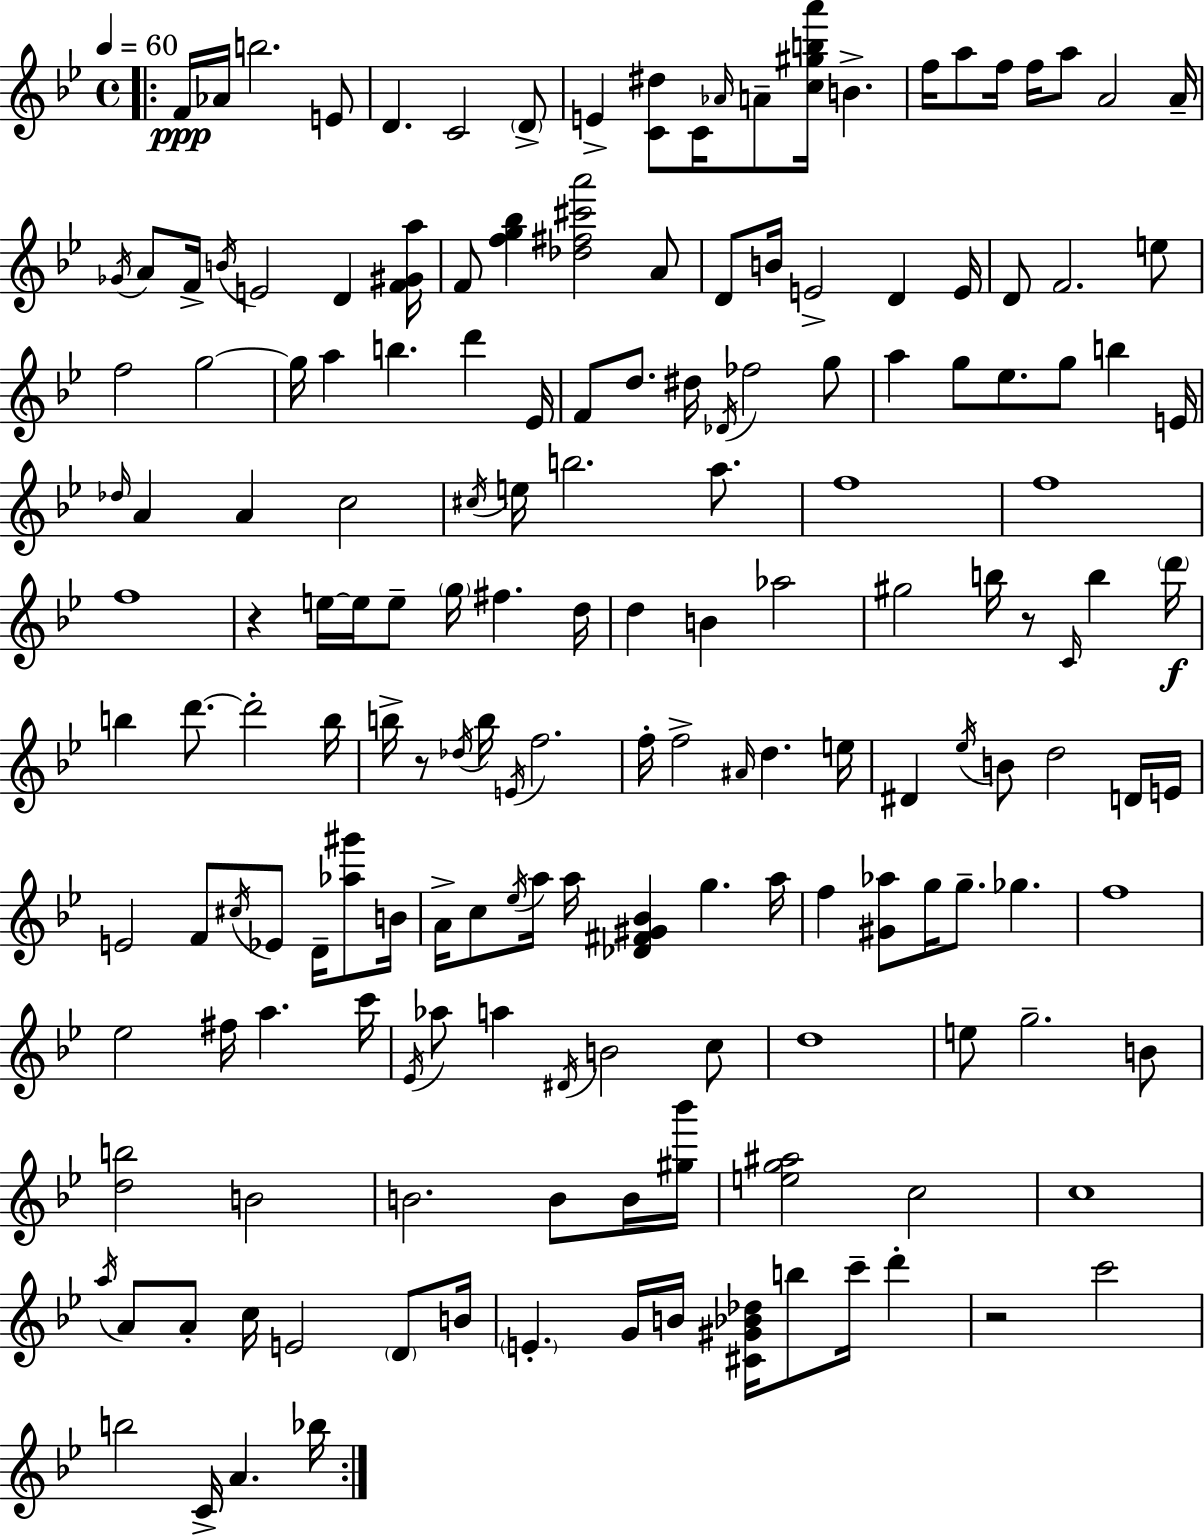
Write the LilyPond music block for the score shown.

{
  \clef treble
  \time 4/4
  \defaultTimeSignature
  \key g \minor
  \tempo 4 = 60
  \repeat volta 2 { \bar ".|:" f'16\ppp aes'16 b''2. e'8 | d'4. c'2 \parenthesize d'8-> | e'4-> <c' dis''>8 c'16 \grace { aes'16 } a'8-- <c'' gis'' b'' a'''>16 b'4.-> | f''16 a''8 f''16 f''16 a''8 a'2 a'16-- | \break \acciaccatura { ges'16 } a'8 f'16-> \acciaccatura { b'16 } e'2 d'4 <f' gis' a''>16 | f'8 <f'' g'' bes''>4 <des'' fis'' cis''' a'''>2 a'8 | d'8 b'16 e'2-> d'4 e'16 | d'8 f'2. e''8 | \break f''2 g''2~ | g''16 a''4 b''4. d'''4 ees'16 | f'8 d''8. dis''16 \acciaccatura { des'16 } fes''2 g''8 | a''4 g''8 ees''8. g''8 b''4 e'16 | \break \grace { des''16 } a'4 a'4 c''2 | \acciaccatura { cis''16 } e''16 b''2. a''8. | f''1 | f''1 | \break f''1 | r4 e''16~ e''16 e''8-- \parenthesize g''16 fis''4. d''16 | d''4 b'4 aes''2 | gis''2 b''16 r8 \grace { c'16 } b''4 \parenthesize d'''16\f | \break b''4 d'''8.~ d'''2-. b''16 | b''16-> r8 \acciaccatura { des''16 } b''16 \acciaccatura { e'16 } f''2. | f''16-. f''2-> \grace { ais'16 } d''4. e''16 | dis'4 \acciaccatura { ees''16 } b'8 d''2 d'16 e'16 | \break e'2 f'8 \acciaccatura { cis''16 } ees'8 d'16-- <aes'' gis'''>8 b'16 | a'16-> c''8 \acciaccatura { ees''16 } a''16 a''16 <des' fis' gis' bes'>4 g''4. a''16 | f''4 <gis' aes''>8 g''16 g''8.-- ges''4. | f''1 | \break ees''2 fis''16 a''4. c'''16 | \acciaccatura { ees'16 } aes''8 a''4 \acciaccatura { dis'16 } b'2 c''8 | d''1 | e''8 g''2.-- b'8 | \break <d'' b''>2 b'2 | b'2. b'8 b'16 <gis'' bes'''>16 | <e'' g'' ais''>2 c''2 | c''1 | \break \acciaccatura { a''16 } a'8 a'8-. c''16 e'2 \parenthesize d'8 b'16 | \parenthesize e'4.-. g'16 b'16 <cis' gis' bes' des''>16 b''8 c'''16-- d'''4-. | r2 c'''2 | b''2 c'16-> a'4. bes''16 | \break }
}